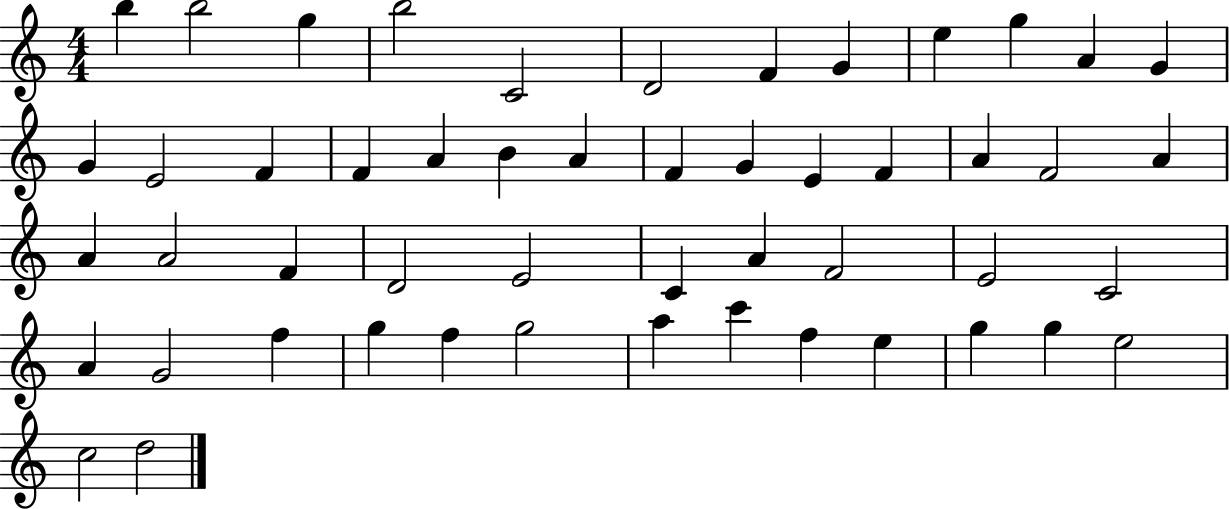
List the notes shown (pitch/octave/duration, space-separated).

B5/q B5/h G5/q B5/h C4/h D4/h F4/q G4/q E5/q G5/q A4/q G4/q G4/q E4/h F4/q F4/q A4/q B4/q A4/q F4/q G4/q E4/q F4/q A4/q F4/h A4/q A4/q A4/h F4/q D4/h E4/h C4/q A4/q F4/h E4/h C4/h A4/q G4/h F5/q G5/q F5/q G5/h A5/q C6/q F5/q E5/q G5/q G5/q E5/h C5/h D5/h